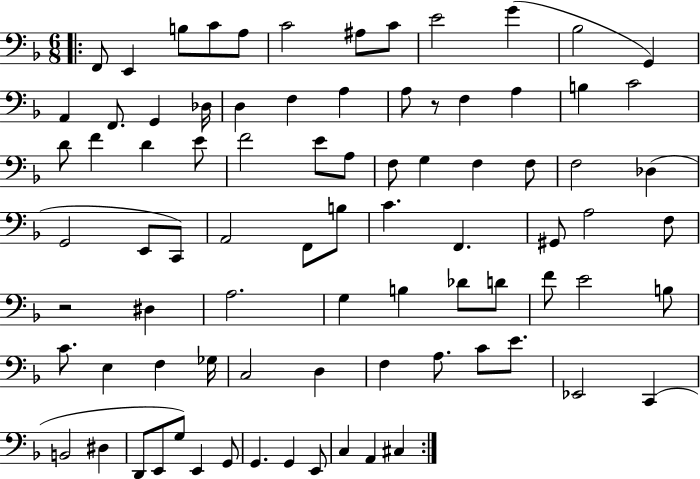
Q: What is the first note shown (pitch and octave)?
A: F2